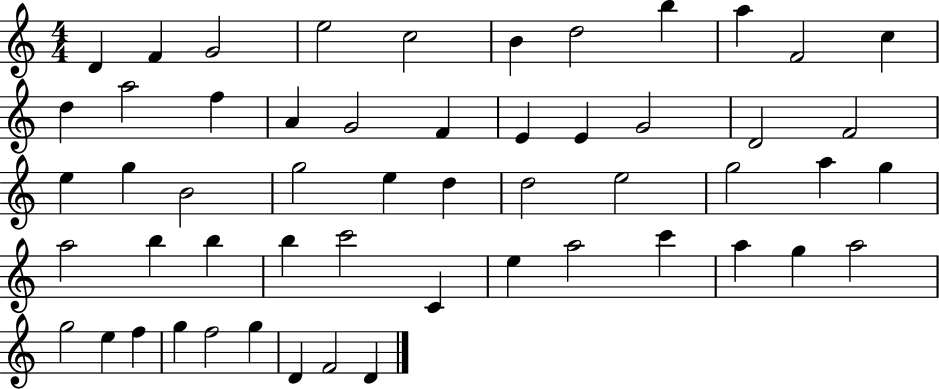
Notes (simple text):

D4/q F4/q G4/h E5/h C5/h B4/q D5/h B5/q A5/q F4/h C5/q D5/q A5/h F5/q A4/q G4/h F4/q E4/q E4/q G4/h D4/h F4/h E5/q G5/q B4/h G5/h E5/q D5/q D5/h E5/h G5/h A5/q G5/q A5/h B5/q B5/q B5/q C6/h C4/q E5/q A5/h C6/q A5/q G5/q A5/h G5/h E5/q F5/q G5/q F5/h G5/q D4/q F4/h D4/q